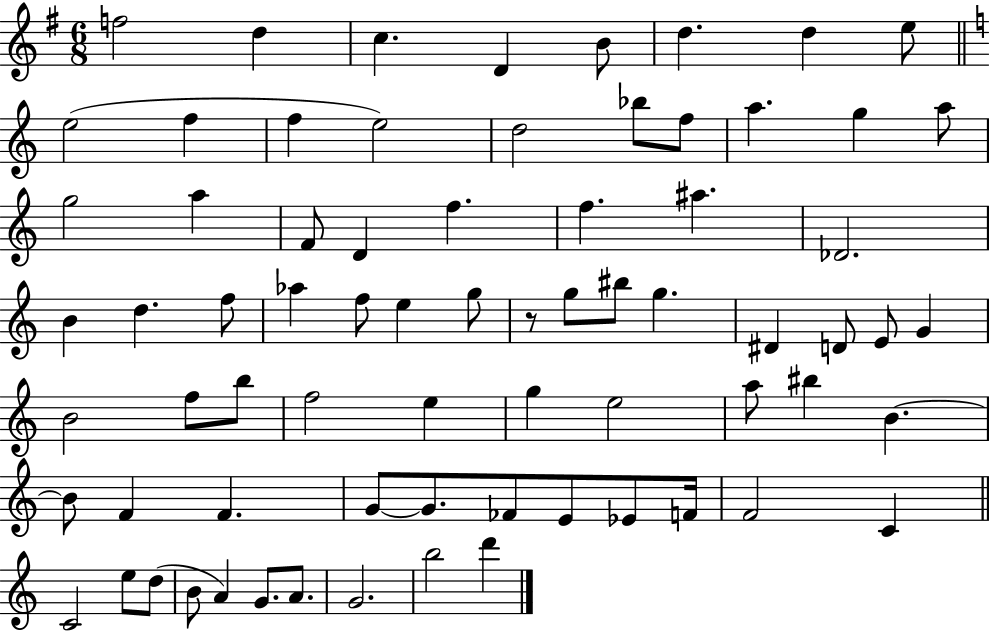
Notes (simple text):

F5/h D5/q C5/q. D4/q B4/e D5/q. D5/q E5/e E5/h F5/q F5/q E5/h D5/h Bb5/e F5/e A5/q. G5/q A5/e G5/h A5/q F4/e D4/q F5/q. F5/q. A#5/q. Db4/h. B4/q D5/q. F5/e Ab5/q F5/e E5/q G5/e R/e G5/e B#5/e G5/q. D#4/q D4/e E4/e G4/q B4/h F5/e B5/e F5/h E5/q G5/q E5/h A5/e B#5/q B4/q. B4/e F4/q F4/q. G4/e G4/e. Fb4/e E4/e Eb4/e F4/s F4/h C4/q C4/h E5/e D5/e B4/e A4/q G4/e. A4/e. G4/h. B5/h D6/q